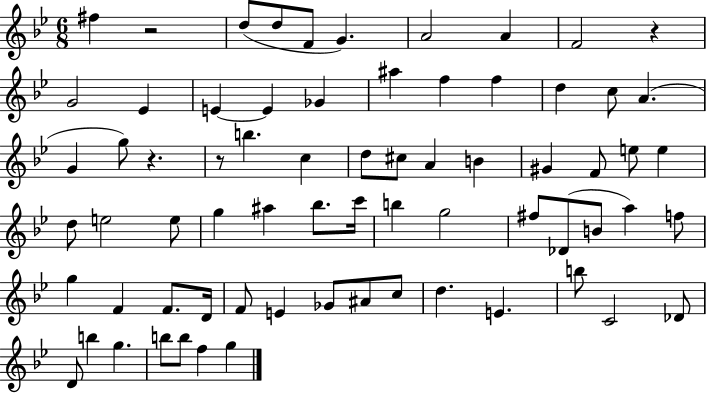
X:1
T:
M:6/8
L:1/8
K:Bb
^f2 z4 | (d d F G3) | A4 A2 | F4 z2 |
G4 E2 | =E2- =E2 _G2 | ^a2 f2 f2 | d2 c (A3 |
G2 g) z3 | z =b3 c2 | d ^c A2 =B2 | ^G2 F =e =e2 |
d =e4 =e | g2 ^a2 b3/2 c'/2 | =b2 g4 | ^f (_D =B a2) =f |
g2 F2 F3/2 D/2 | F =E2 _G ^A c | d3 =E3 | =b C4 _D |
D =b2 g3 | =b =b f2 g2 |]